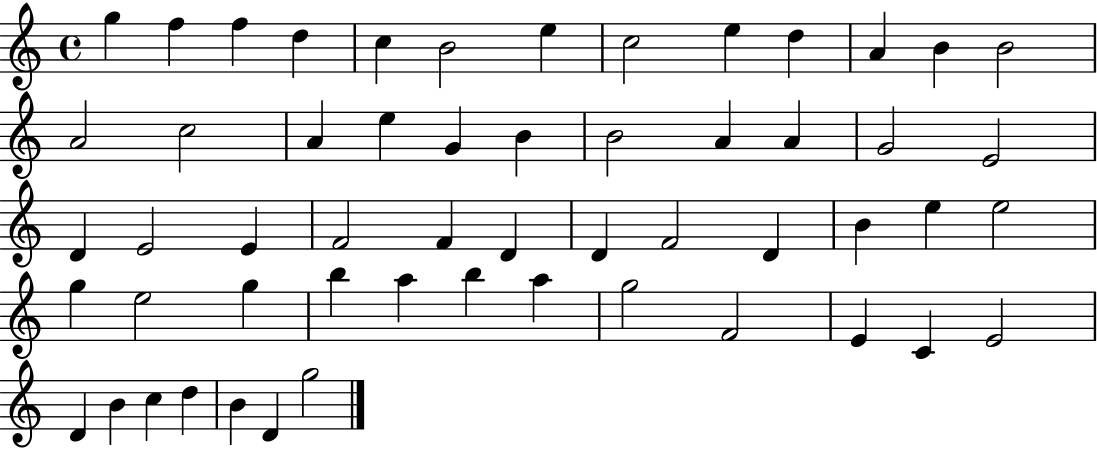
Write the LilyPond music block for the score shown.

{
  \clef treble
  \time 4/4
  \defaultTimeSignature
  \key c \major
  g''4 f''4 f''4 d''4 | c''4 b'2 e''4 | c''2 e''4 d''4 | a'4 b'4 b'2 | \break a'2 c''2 | a'4 e''4 g'4 b'4 | b'2 a'4 a'4 | g'2 e'2 | \break d'4 e'2 e'4 | f'2 f'4 d'4 | d'4 f'2 d'4 | b'4 e''4 e''2 | \break g''4 e''2 g''4 | b''4 a''4 b''4 a''4 | g''2 f'2 | e'4 c'4 e'2 | \break d'4 b'4 c''4 d''4 | b'4 d'4 g''2 | \bar "|."
}